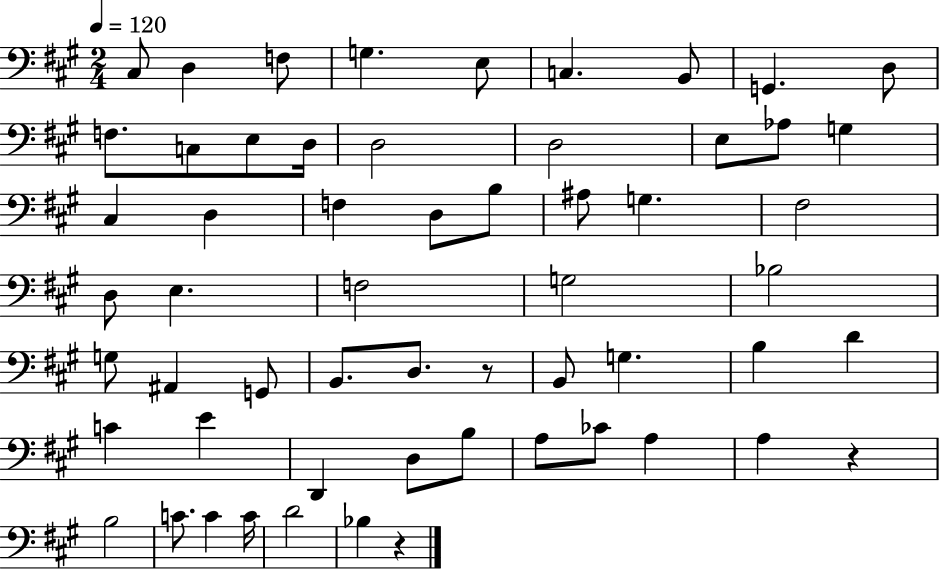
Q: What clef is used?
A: bass